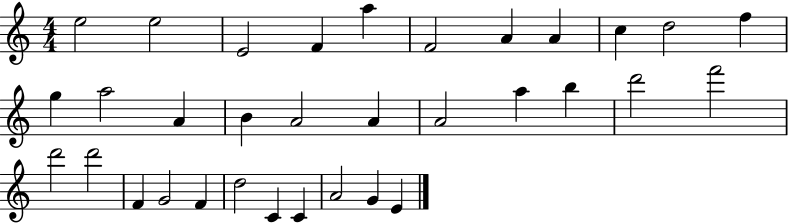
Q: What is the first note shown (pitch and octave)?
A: E5